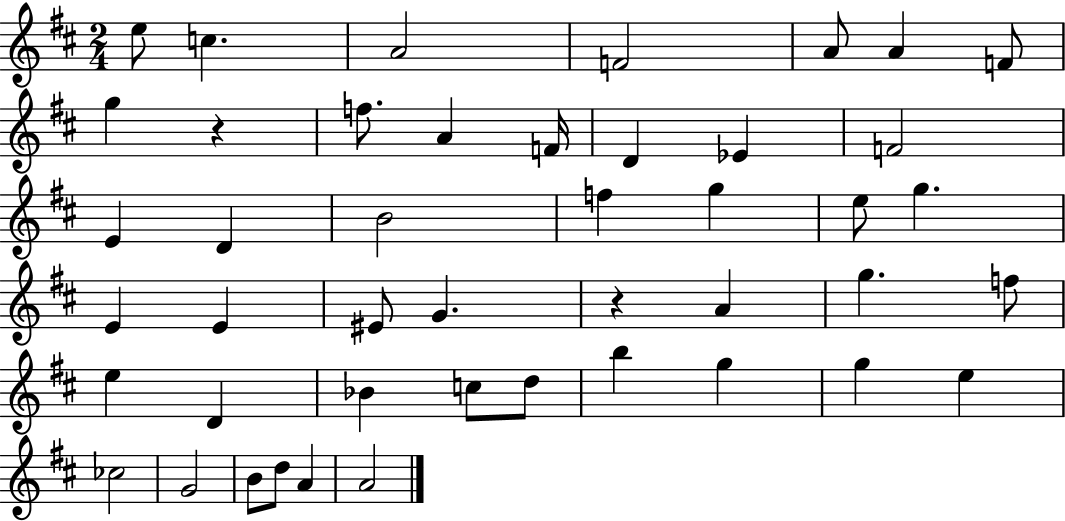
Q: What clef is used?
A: treble